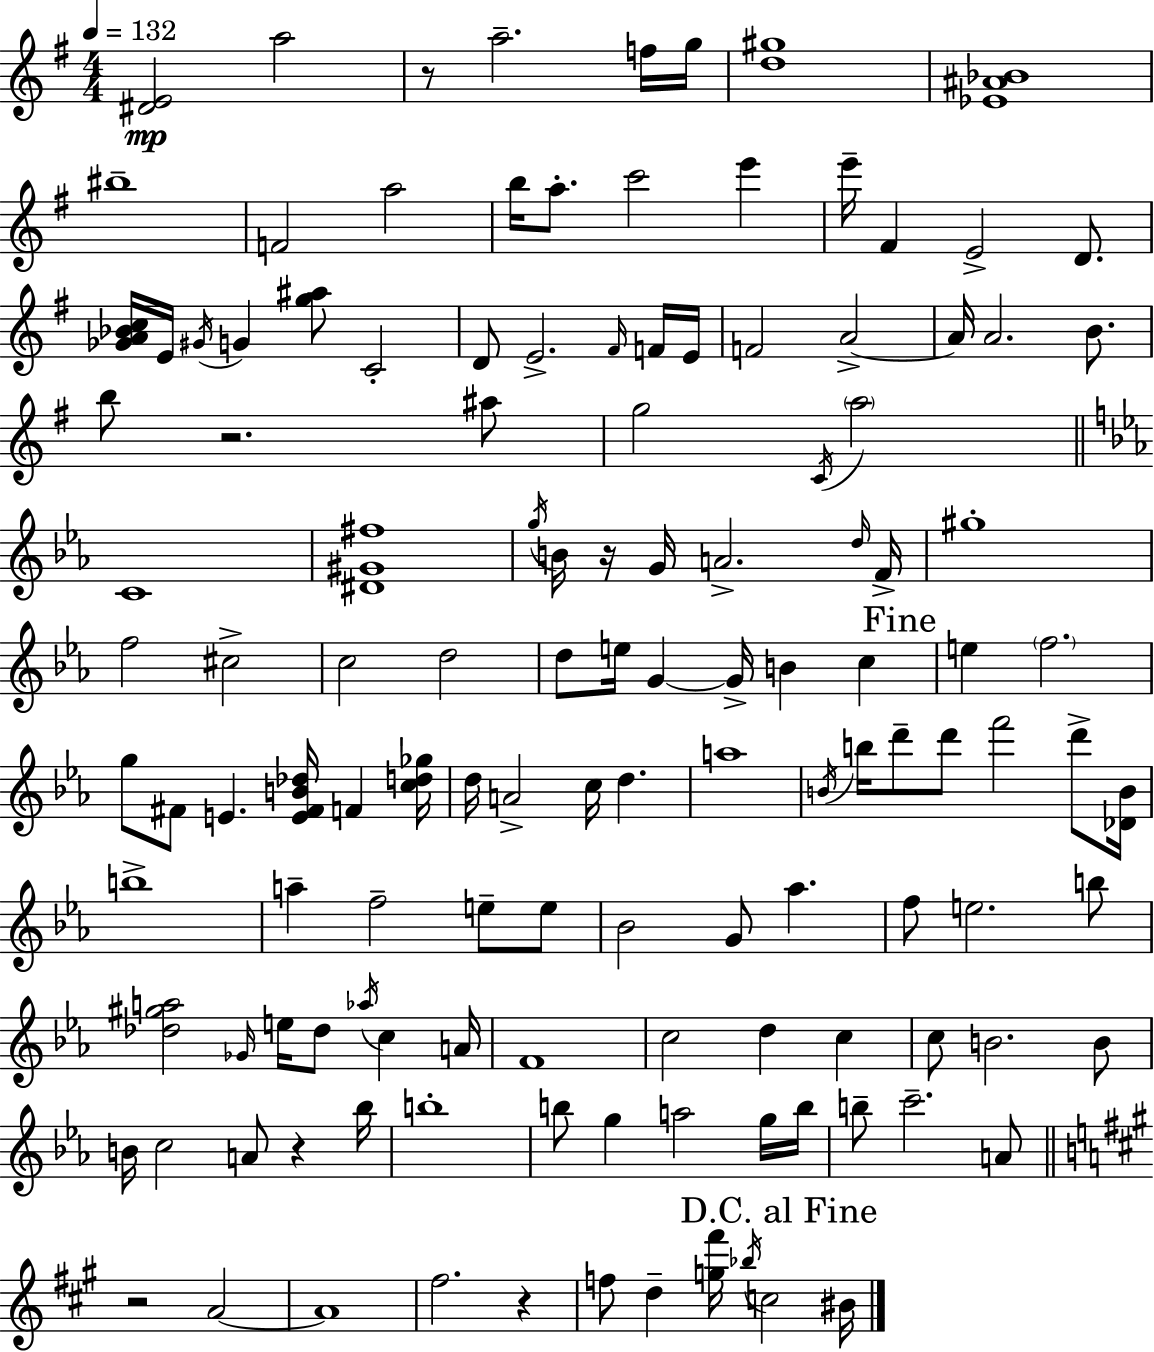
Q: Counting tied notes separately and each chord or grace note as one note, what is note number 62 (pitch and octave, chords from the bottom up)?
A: F#4